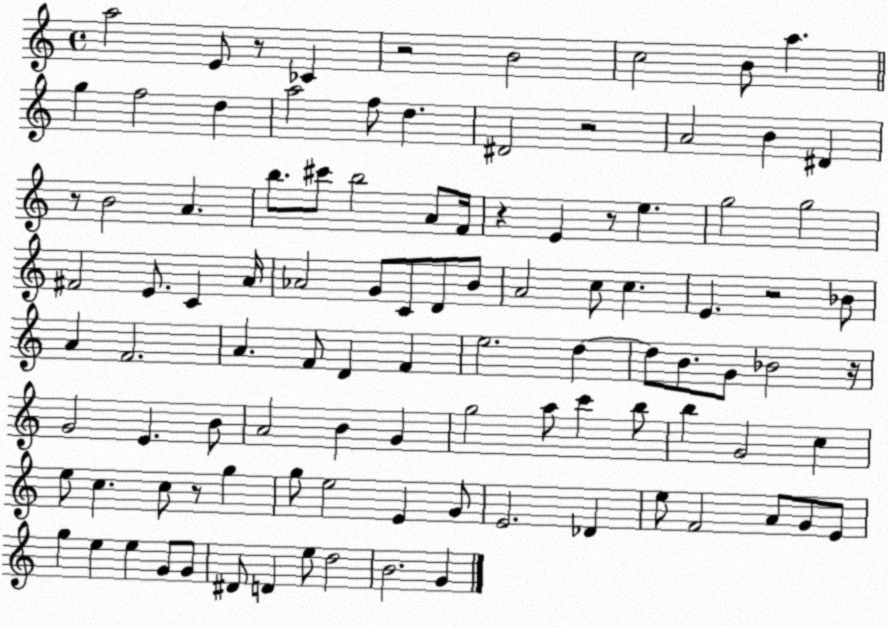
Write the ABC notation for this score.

X:1
T:
M:C
L:1/8
K:C
a4 E z _C2 | z4 B4 | c4 B a3 ||
K:Am
g2 f4 d2 | a4 f d3 | ^D4 z4 | A4 B2 ^D2 |
z B4 A3 | b3/2 ^c' b4 A F/2 | z2 E2 z e3 | g4 g4 |
^F4 E3/2 C2 A/2 | _A4 G C D B | A4 c c3 | E3 z4 _B |
A2 F6 | A3 F D2 F2 | e6 d2- | d B3/2 G _B4 z/2 |
G4 E3 B | A4 B2 G2 | g4 a c'2 b | b2 G4 c2 |
e c3 c z g2 | g e4 E2 G | E6 _D2 | e F4 A G E |
g2 e2 e2 G G | ^D =D2 e =d4 | B6 G2 |]